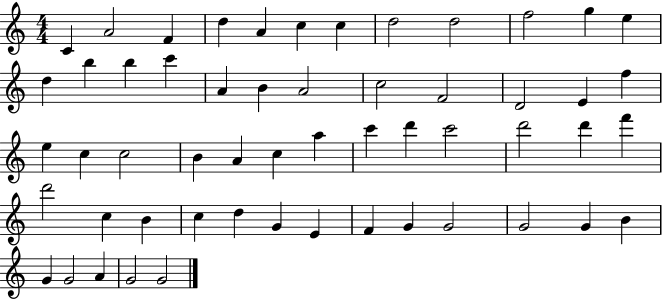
C4/q A4/h F4/q D5/q A4/q C5/q C5/q D5/h D5/h F5/h G5/q E5/q D5/q B5/q B5/q C6/q A4/q B4/q A4/h C5/h F4/h D4/h E4/q F5/q E5/q C5/q C5/h B4/q A4/q C5/q A5/q C6/q D6/q C6/h D6/h D6/q F6/q D6/h C5/q B4/q C5/q D5/q G4/q E4/q F4/q G4/q G4/h G4/h G4/q B4/q G4/q G4/h A4/q G4/h G4/h